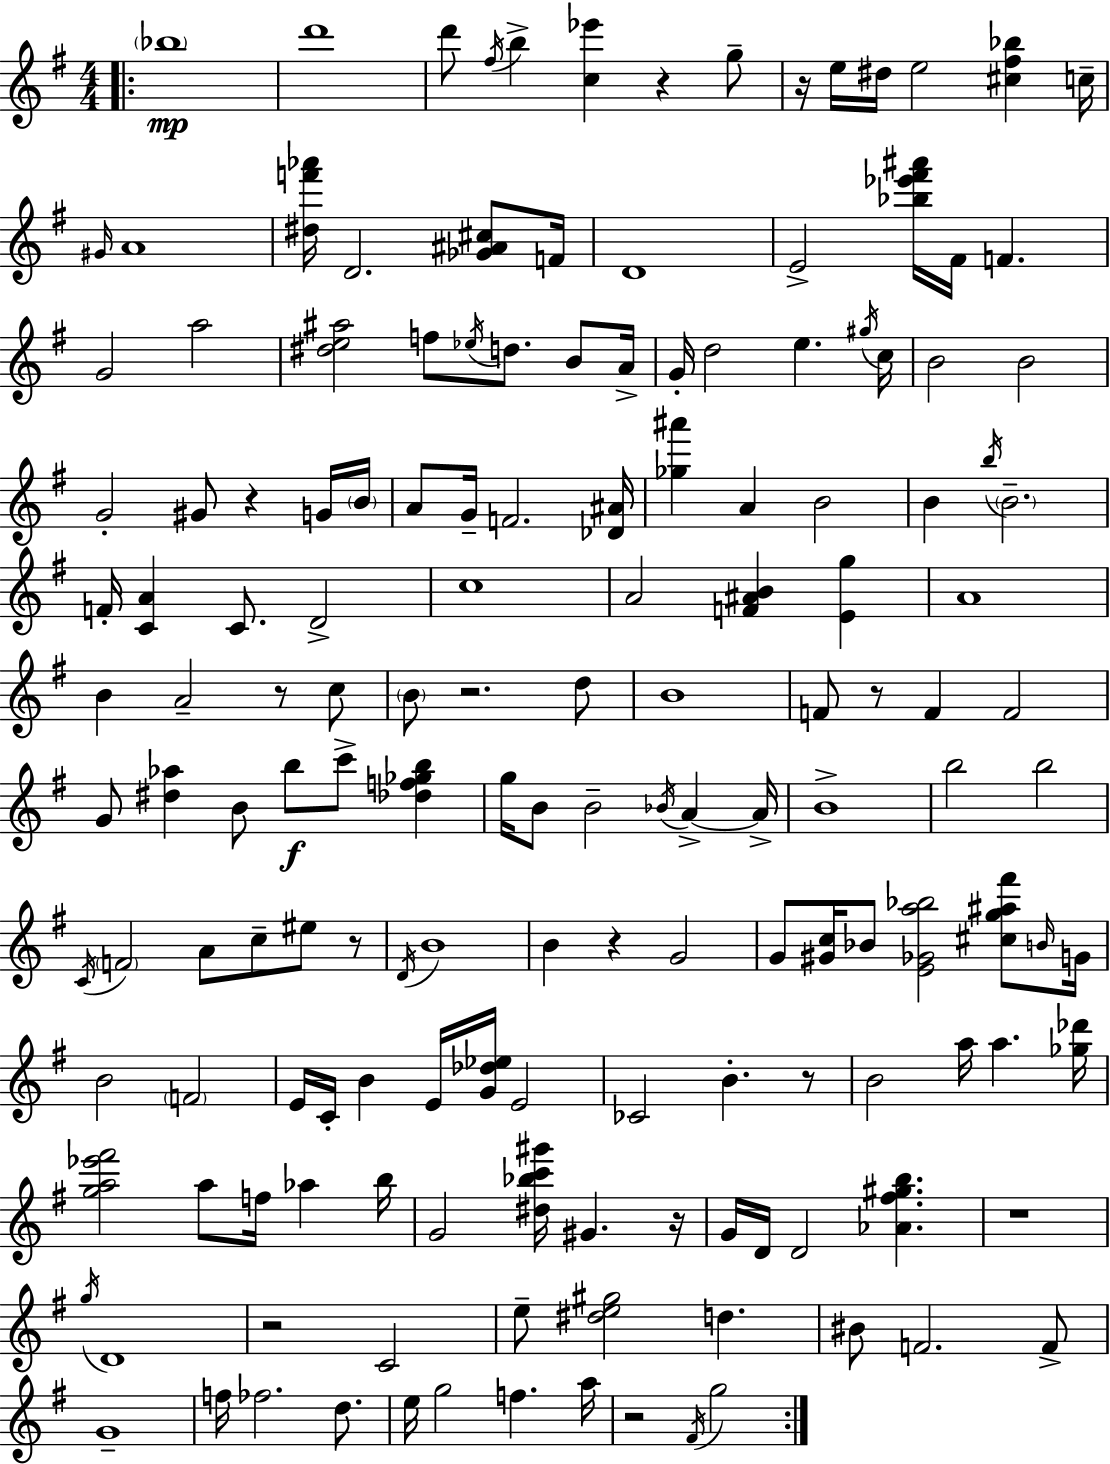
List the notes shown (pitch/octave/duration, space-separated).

Bb5/w D6/w D6/e {F#5/s} B5/q [C5,Eb6]/q R/q G5/e R/s E5/s D#5/s E5/h [C#5,F#5,Bb5]/q C5/s {G#4/s} A4/w [D#5,F6,Ab6]/s D4/h. [Gb4,A#4,C#5]/e F4/s D4/w E4/h [Bb5,Eb6,F#6,A#6]/s F#4/s F4/q. G4/h A5/h [D#5,E5,A#5]/h F5/e {Eb5/s} D5/e. B4/e A4/s G4/s D5/h E5/q. {G#5/s} C5/s B4/h B4/h G4/h G#4/e R/q G4/s B4/s A4/e G4/s F4/h. [Db4,A#4]/s [Gb5,A#6]/q A4/q B4/h B4/q {B5/s} B4/h. F4/s [C4,A4]/q C4/e. D4/h C5/w A4/h [F4,A#4,B4]/q [E4,G5]/q A4/w B4/q A4/h R/e C5/e B4/e R/h. D5/e B4/w F4/e R/e F4/q F4/h G4/e [D#5,Ab5]/q B4/e B5/e C6/e [Db5,F5,Gb5,B5]/q G5/s B4/e B4/h {Bb4/s} A4/q A4/s B4/w B5/h B5/h {C4/s} F4/h A4/e C5/e E#5/e R/e {D4/s} B4/w B4/q R/q G4/h G4/e [G#4,C5]/s Bb4/e [E4,Gb4,A5,Bb5]/h [C#5,G5,A#5,F#6]/e {B4/s} G4/s B4/h F4/h E4/s C4/s B4/q E4/s [G4,Db5,Eb5]/s E4/h Cb4/h B4/q. R/e B4/h A5/s A5/q. [Gb5,Db6]/s [G5,A5,Eb6,F#6]/h A5/e F5/s Ab5/q B5/s G4/h [D#5,Bb5,C6,G#6]/s G#4/q. R/s G4/s D4/s D4/h [Ab4,F#5,G#5,B5]/q. R/w {G5/s} D4/w R/h C4/h E5/e [D#5,E5,G#5]/h D5/q. B#4/e F4/h. F4/e G4/w F5/s Fb5/h. D5/e. E5/s G5/h F5/q. A5/s R/h {F#4/s} G5/h